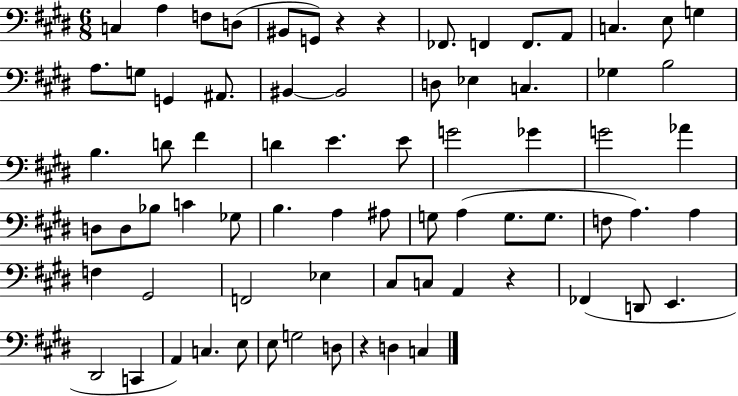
X:1
T:
M:6/8
L:1/8
K:E clef=bass
=C,2 A,2 =F, (=D, | ^B,, =G,,) z2 z2 | _F,,3/2 =F,,2 =F,,3/2 A,, | =C,3 E, =G,2 |
A,3/2 =G, =G,,2 ^A,,3/2 | ^B,,2- ^B,,4 | =D, _E,2 =C,3 | _G,2 B,4 |
B,3 =D F2 | =D2 E3 E | =G4 _G2 | =G4 _A2 |
=D, =D, _B, =C2 _G, | B,3 A,2 ^A, | =G, (A,2 =G,3/2 =G,3/2 | =F, A,3) A,2 |
=F,2 G,,4 | =F,,4 _E,2 | C, =C, A,,2 z2 | (_F,,2 =D,, E,,3 |
D,,4 =C,,2 | A,,2) =C,3 E, | E, =G,4 =D, | z2 =D,2 =C,2 |]